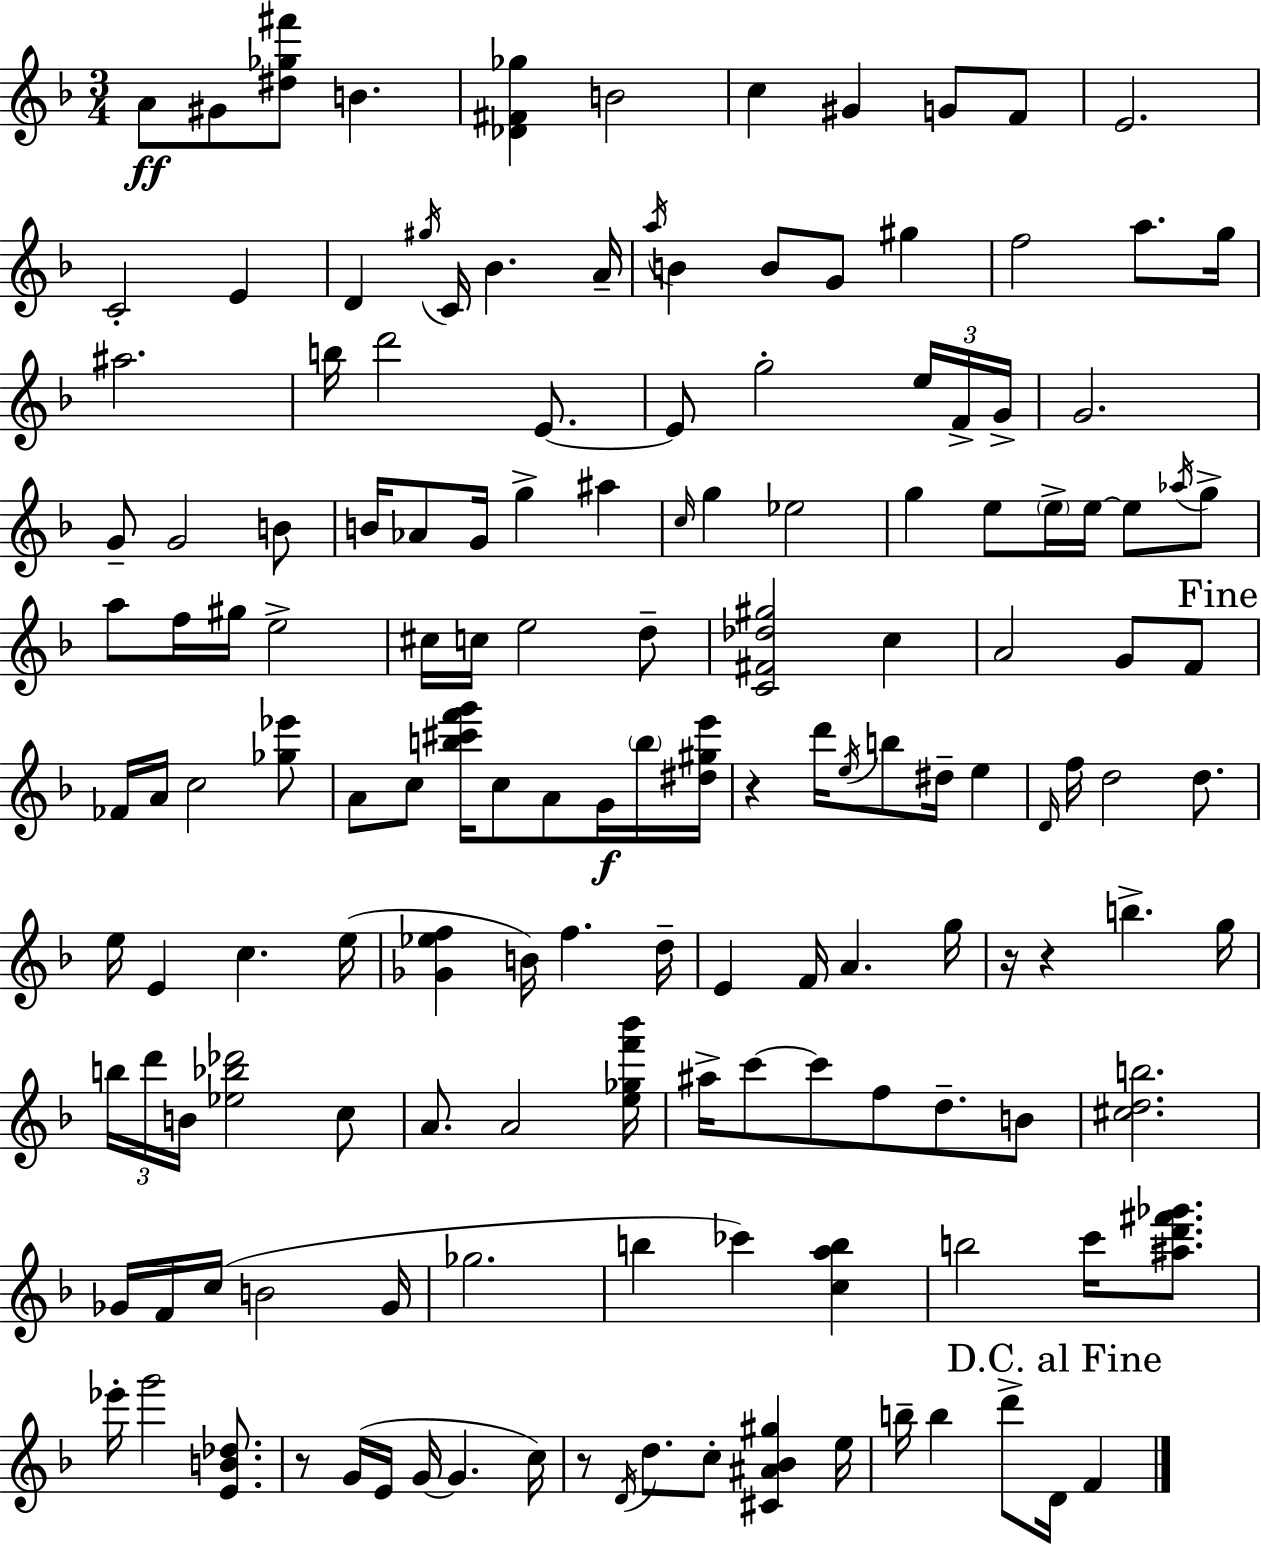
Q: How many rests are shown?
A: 5